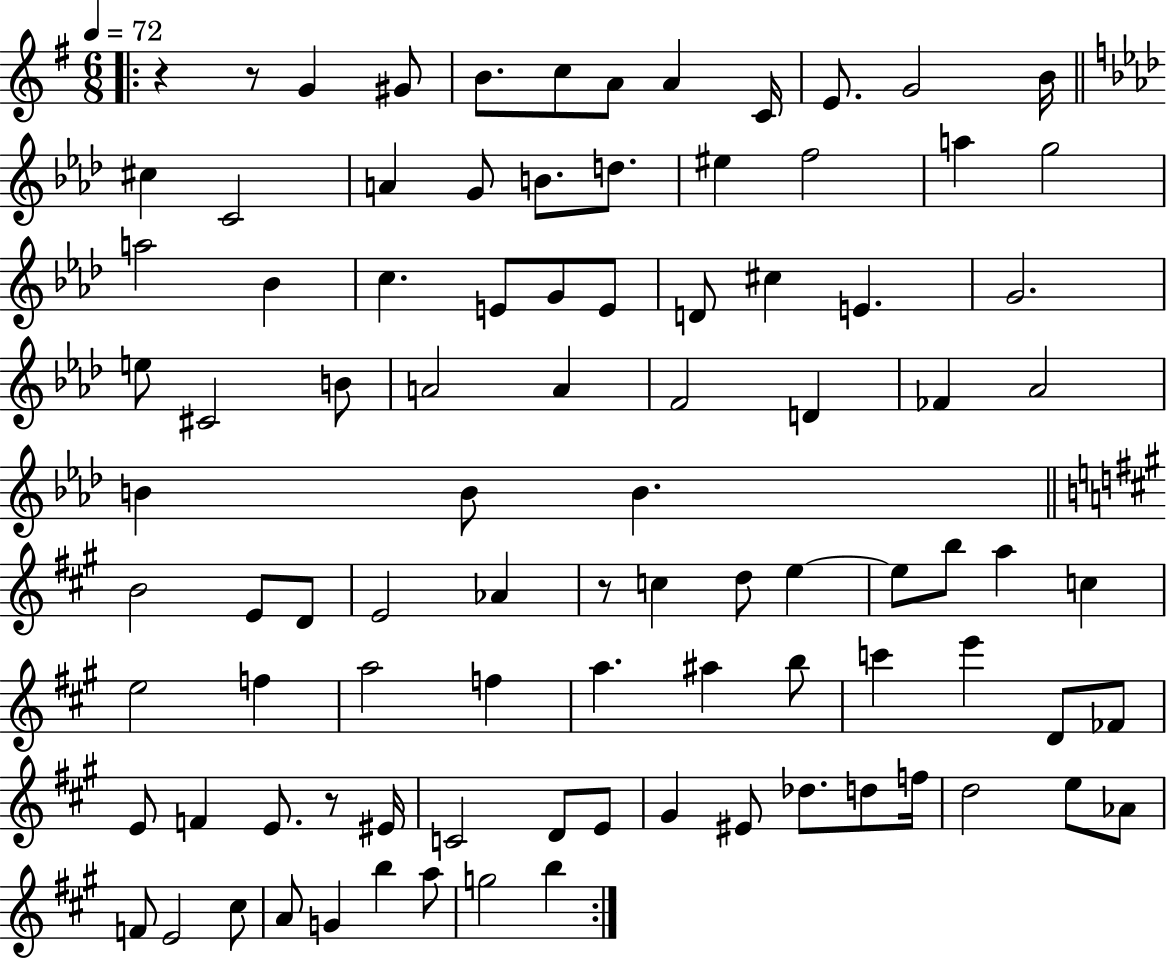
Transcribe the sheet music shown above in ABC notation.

X:1
T:
M:6/8
L:1/8
Q:1/4=72
K:G
|: z2 z G2 ^G | B3/2 c A A2 C/2 | E3/2 G4 B/2 ||
K:Ab
^c2 =C4 | =A2 G =B3/2 =d3/2 | ^e2 f4 | =a2 g4 |
=a4 B2 | c3 =E G =E | =D ^c2 =E3 | G6 |
=e ^C4 =B | =A4 =A2 | F4 =D2 | _F2 A4 |
=B2 =B =B3 ||
K:A
B4 E D | E4 _A2 | z =c2 d e2- | e b a2 =c2 |
e4 =f2 | a4 =f2 | a3 ^a2 b | =c'2 e'2 D _F |
E =F2 E3/2 z ^E/2 | =C4 D E | G2 ^E _d3/2 =d =f/2 | d4 e _A |
=F E4 c | A =G2 b2 a | =g4 b2 :|